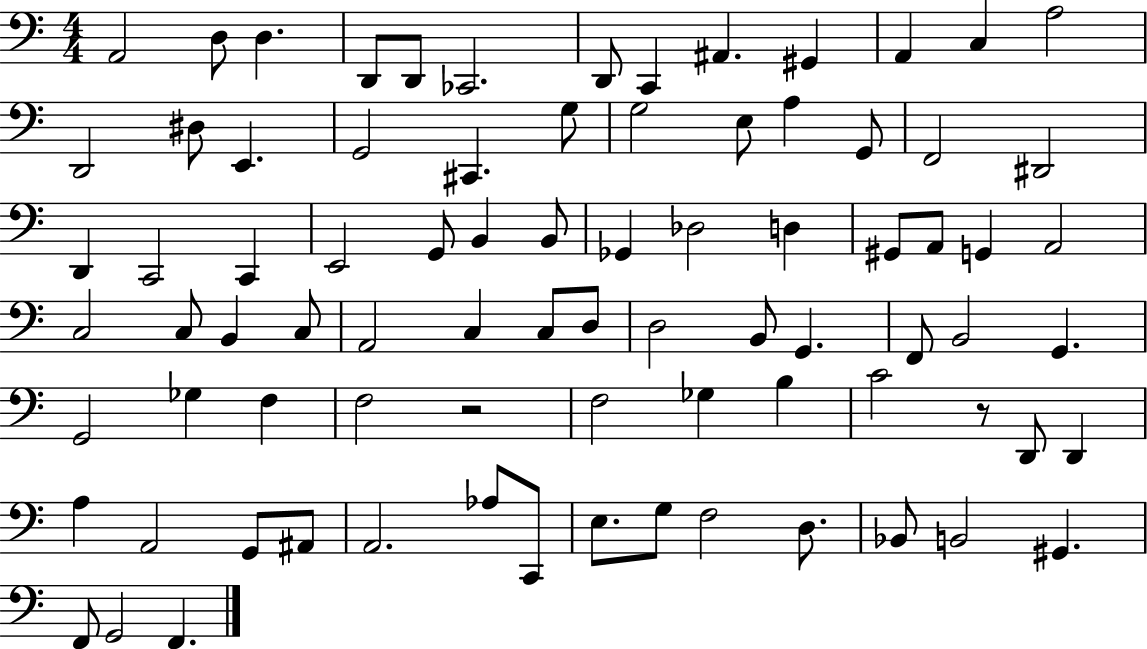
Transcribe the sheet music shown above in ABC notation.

X:1
T:
M:4/4
L:1/8
K:C clef=bass
A,,4 D, D,3 | D,, D,, _C,,6 | D,, C,,2 ^A,,3 ^G,,2 | A,,2 C,2 A,4 |
D,,4 ^D, E,,3 | G,,4 ^C,,3 G, | G,4 E, A,2 G,, | F,,4 ^D,,4 |
D,,2 C,,4 C,,2 | E,,4 G,, B,,2 B,, | _G,,2 _D,4 =D,2 | ^G,, A,, =G,,2 A,,4 |
C,4 C, B,,2 C, | A,,4 C,2 C, D, | D,4 B,, G,,3 | F,, B,,4 G,,3 |
G,,4 _G,2 F,2 | F,4 z4 | F,4 _G,2 B,2 | C4 z D,, D,,2 |
A,2 A,,4 G,, ^A,, | A,,6 _A, C,, | E,3/2 G, F,4 D,3/2 | _B,, =B,,4 ^G,,3 |
F,, G,,4 F,,3 |]